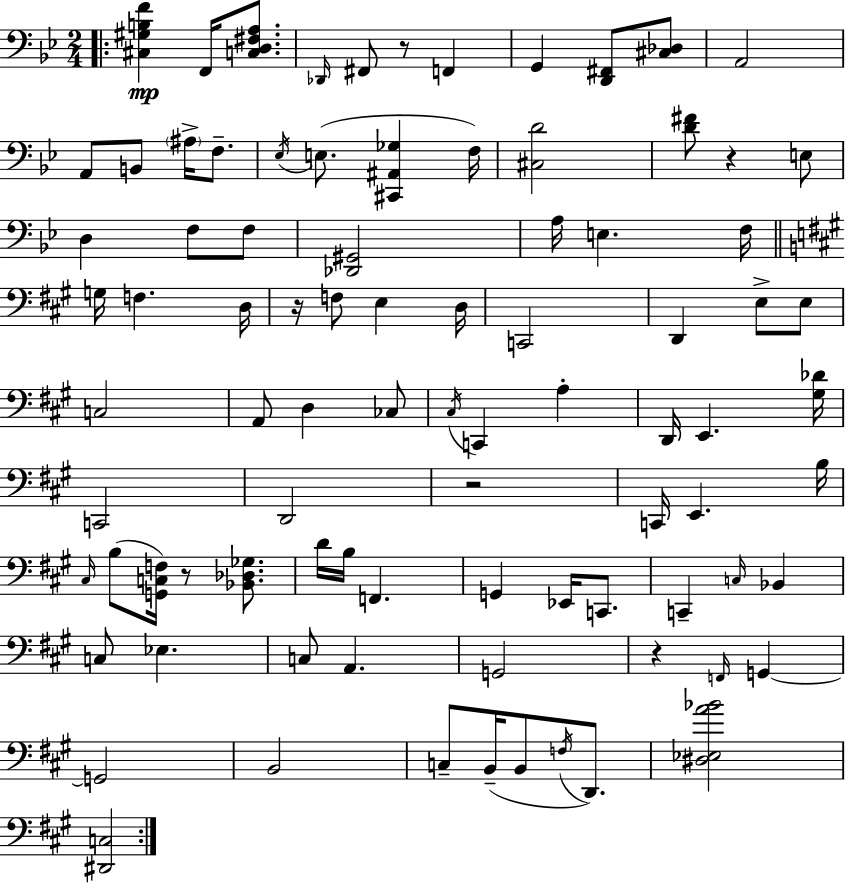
[C#3,G#3,B3,F4]/q F2/s [C3,D3,F#3,A3]/e. {Db2/s} F#2/e R/e F2/q G2/q [D2,F#2]/e [C#3,Db3]/e A2/h A2/e B2/e A#3/s F3/e. {Eb3/s} E3/e. [C#2,A#2,Gb3]/q F3/s [C#3,D4]/h [D4,F#4]/e R/q E3/e D3/q F3/e F3/e [Db2,G#2]/h A3/s E3/q. F3/s G3/s F3/q. D3/s R/s F3/e E3/q D3/s C2/h D2/q E3/e E3/e C3/h A2/e D3/q Cb3/e {C#3/s} C2/q A3/q D2/s E2/q. [G#3,Db4]/s C2/h D2/h R/h C2/s E2/q. B3/s {C#3/s} B3/e [G2,C3,F3]/s R/e [Bb2,Db3,Gb3]/e. D4/s B3/s F2/q. G2/q Eb2/s C2/e. C2/q {C3/s} Bb2/q C3/e Eb3/q. C3/e A2/q. G2/h R/q {F2/s} G2/q G2/h B2/h C3/e B2/s B2/e {F3/s} D2/e. [D#3,Eb3,A4,Bb4]/h [D#2,C3]/h